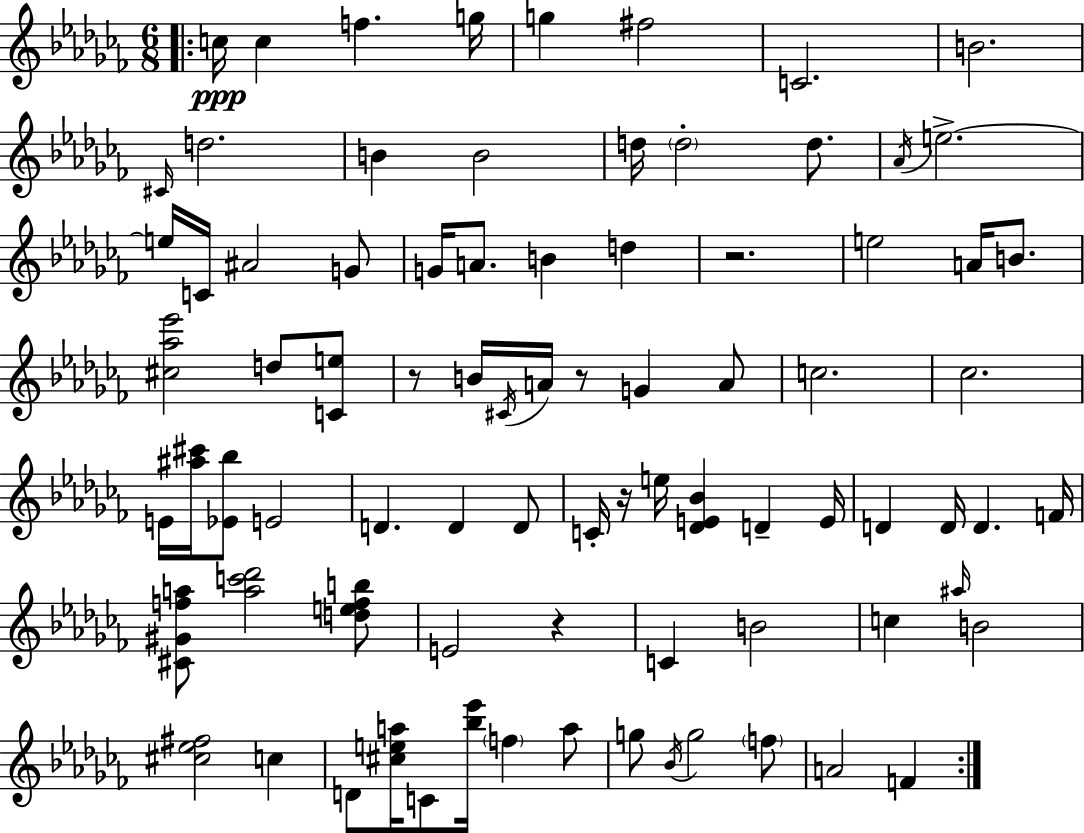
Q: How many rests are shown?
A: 5